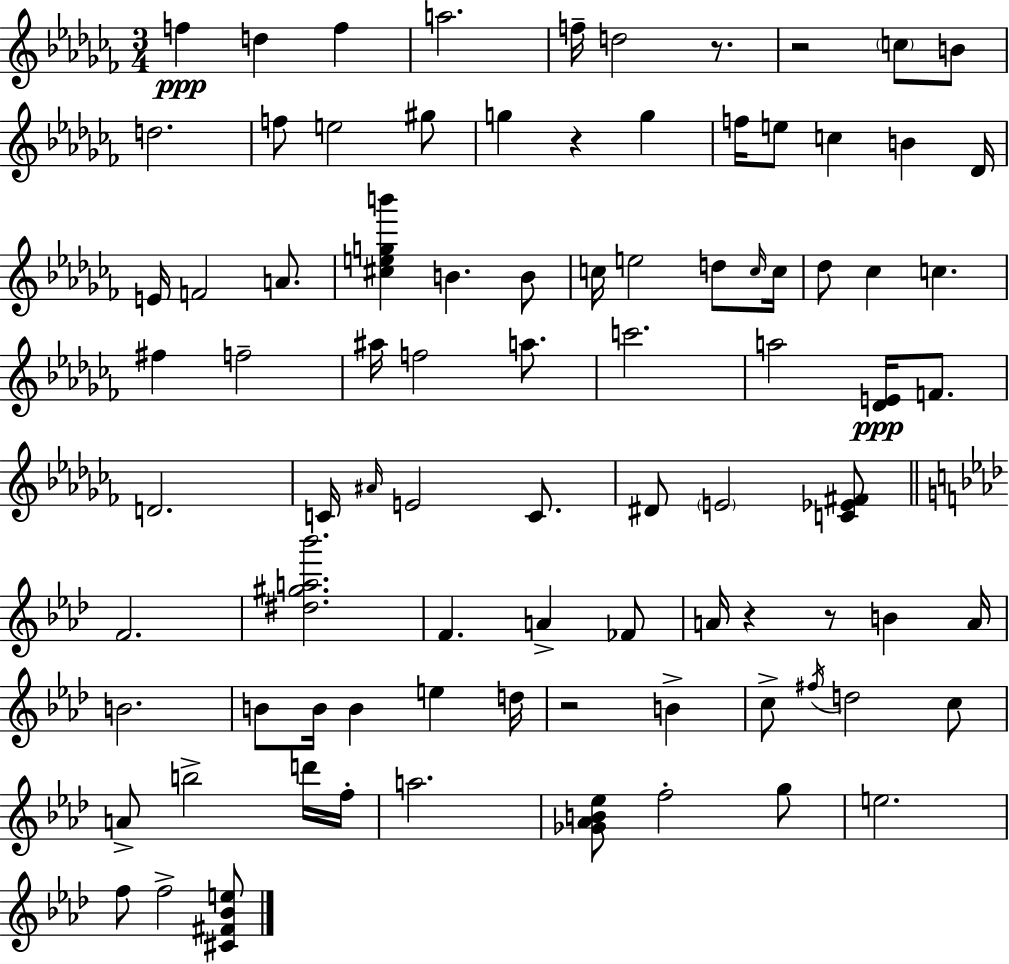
{
  \clef treble
  \numericTimeSignature
  \time 3/4
  \key aes \minor
  f''4\ppp d''4 f''4 | a''2. | f''16-- d''2 r8. | r2 \parenthesize c''8 b'8 | \break d''2. | f''8 e''2 gis''8 | g''4 r4 g''4 | f''16 e''8 c''4 b'4 des'16 | \break e'16 f'2 a'8. | <cis'' e'' g'' b'''>4 b'4. b'8 | c''16 e''2 d''8 \grace { c''16 } c''16 | des''8 ces''4 c''4. | \break fis''4 f''2-- | ais''16 f''2 a''8. | c'''2. | a''2 <des' e'>16\ppp f'8. | \break d'2. | c'16 \grace { ais'16 } e'2 c'8. | dis'8 \parenthesize e'2 <c' ees' fis'>8 | \bar "||" \break \key aes \major f'2. | <dis'' gis'' a'' bes'''>2. | f'4. a'4-> fes'8 | a'16 r4 r8 b'4 a'16 | \break b'2. | b'8 b'16 b'4 e''4 d''16 | r2 b'4-> | c''8-> \acciaccatura { fis''16 } d''2 c''8 | \break a'8-> b''2-> d'''16 f''16-. | a''2. | <ges' aes' b' ees''>8 f''2-. g''8 | e''2. | \break f''8 f''2-> <cis' fis' bes' e''>8 | \bar "|."
}